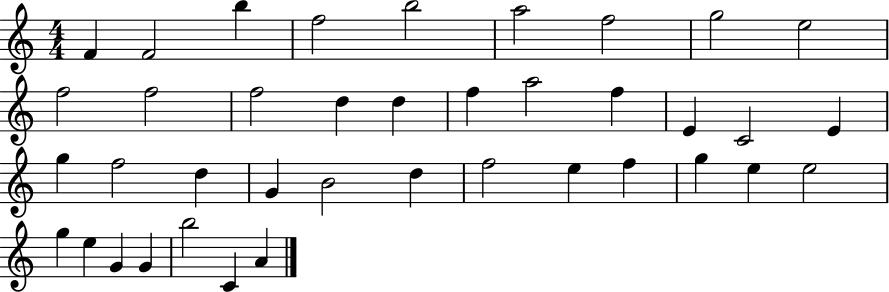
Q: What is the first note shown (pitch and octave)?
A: F4